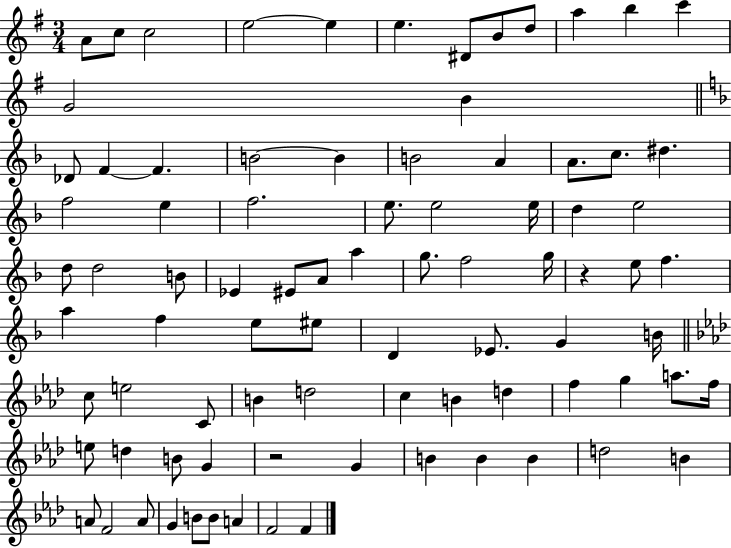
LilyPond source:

{
  \clef treble
  \numericTimeSignature
  \time 3/4
  \key g \major
  a'8 c''8 c''2 | e''2~ e''4 | e''4. dis'8 b'8 d''8 | a''4 b''4 c'''4 | \break g'2 b'4 | \bar "||" \break \key d \minor des'8 f'4~ f'4. | b'2~ b'4 | b'2 a'4 | a'8. c''8. dis''4. | \break f''2 e''4 | f''2. | e''8. e''2 e''16 | d''4 e''2 | \break d''8 d''2 b'8 | ees'4 eis'8 a'8 a''4 | g''8. f''2 g''16 | r4 e''8 f''4. | \break a''4 f''4 e''8 eis''8 | d'4 ees'8. g'4 b'16 | \bar "||" \break \key aes \major c''8 e''2 c'8 | b'4 d''2 | c''4 b'4 d''4 | f''4 g''4 a''8. f''16 | \break e''8 d''4 b'8 g'4 | r2 g'4 | b'4 b'4 b'4 | d''2 b'4 | \break a'8 f'2 a'8 | g'4 b'8 b'8 a'4 | f'2 f'4 | \bar "|."
}